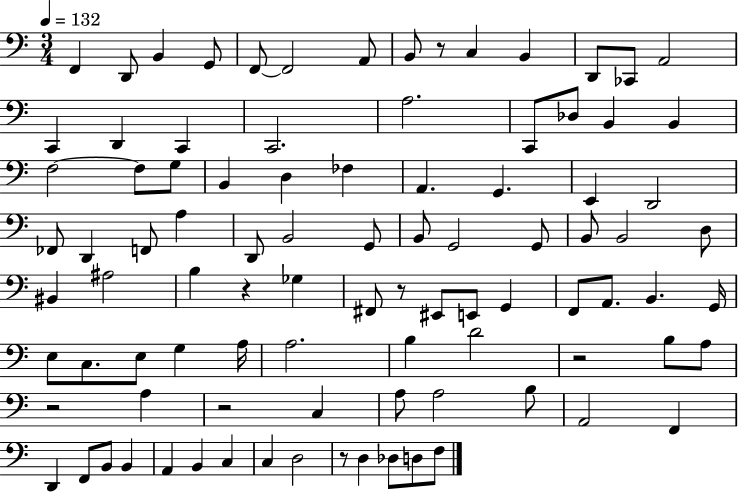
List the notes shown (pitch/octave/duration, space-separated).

F2/q D2/e B2/q G2/e F2/e F2/h A2/e B2/e R/e C3/q B2/q D2/e Cb2/e A2/h C2/q D2/q C2/q C2/h. A3/h. C2/e Db3/e B2/q B2/q F3/h F3/e G3/e B2/q D3/q Fb3/q A2/q. G2/q. E2/q D2/h Fb2/e D2/q F2/e A3/q D2/e B2/h G2/e B2/e G2/h G2/e B2/e B2/h D3/e B#2/q A#3/h B3/q R/q Gb3/q F#2/e R/e E#2/e E2/e G2/q F2/e A2/e. B2/q. G2/s E3/e C3/e. E3/e G3/q A3/s A3/h. B3/q D4/h R/h B3/e A3/e R/h A3/q R/h C3/q A3/e A3/h B3/e A2/h F2/q D2/q F2/e B2/e B2/q A2/q B2/q C3/q C3/q D3/h R/e D3/q Db3/e D3/e F3/e